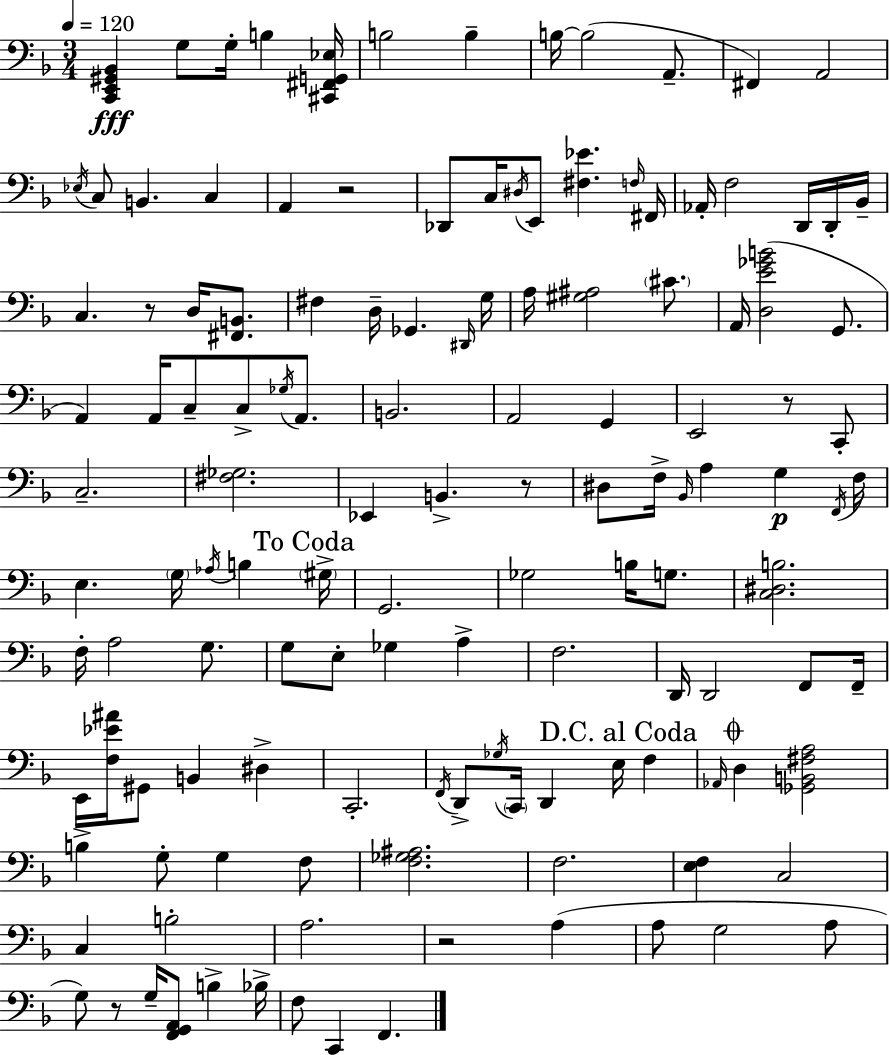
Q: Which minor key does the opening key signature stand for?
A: D minor